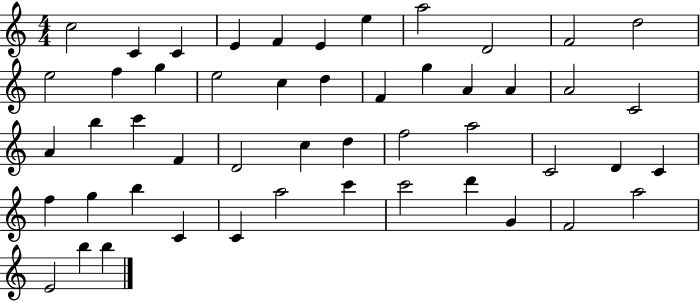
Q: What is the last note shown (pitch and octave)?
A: B5